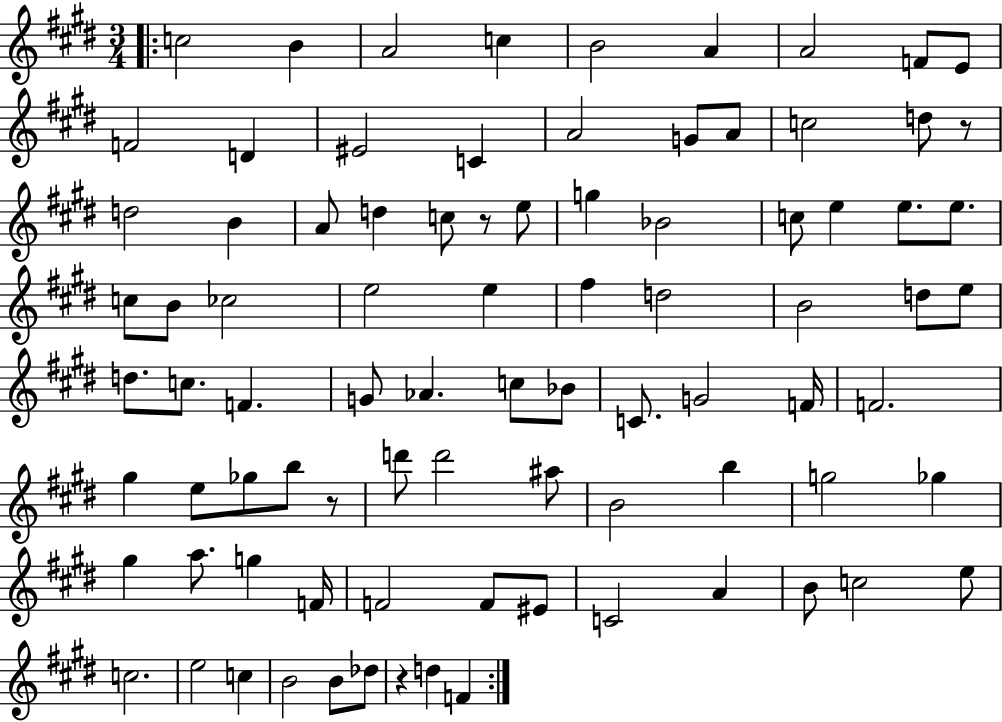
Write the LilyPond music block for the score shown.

{
  \clef treble
  \numericTimeSignature
  \time 3/4
  \key e \major
  \repeat volta 2 { \bar ".|:" c''2 b'4 | a'2 c''4 | b'2 a'4 | a'2 f'8 e'8 | \break f'2 d'4 | eis'2 c'4 | a'2 g'8 a'8 | c''2 d''8 r8 | \break d''2 b'4 | a'8 d''4 c''8 r8 e''8 | g''4 bes'2 | c''8 e''4 e''8. e''8. | \break c''8 b'8 ces''2 | e''2 e''4 | fis''4 d''2 | b'2 d''8 e''8 | \break d''8. c''8. f'4. | g'8 aes'4. c''8 bes'8 | c'8. g'2 f'16 | f'2. | \break gis''4 e''8 ges''8 b''8 r8 | d'''8 d'''2 ais''8 | b'2 b''4 | g''2 ges''4 | \break gis''4 a''8. g''4 f'16 | f'2 f'8 eis'8 | c'2 a'4 | b'8 c''2 e''8 | \break c''2. | e''2 c''4 | b'2 b'8 des''8 | r4 d''4 f'4 | \break }
}